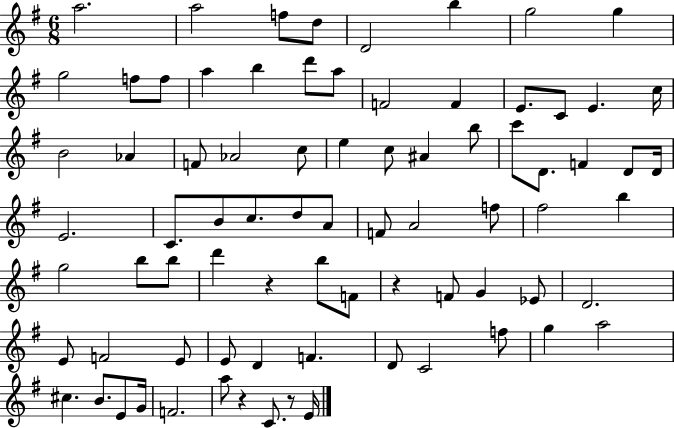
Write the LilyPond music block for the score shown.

{
  \clef treble
  \numericTimeSignature
  \time 6/8
  \key g \major
  a''2. | a''2 f''8 d''8 | d'2 b''4 | g''2 g''4 | \break g''2 f''8 f''8 | a''4 b''4 d'''8 a''8 | f'2 f'4 | e'8. c'8 e'4. c''16 | \break b'2 aes'4 | f'8 aes'2 c''8 | e''4 c''8 ais'4 b''8 | c'''8 d'8. f'4 d'8 d'16 | \break e'2. | c'8. b'8 c''8. d''8 a'8 | f'8 a'2 f''8 | fis''2 b''4 | \break g''2 b''8 b''8 | d'''4 r4 b''8 f'8 | r4 f'8 g'4 ees'8 | d'2. | \break e'8 f'2 e'8 | e'8 d'4 f'4. | d'8 c'2 f''8 | g''4 a''2 | \break cis''4. b'8. e'8 g'16 | f'2. | a''8 r4 c'8. r8 e'16 | \bar "|."
}